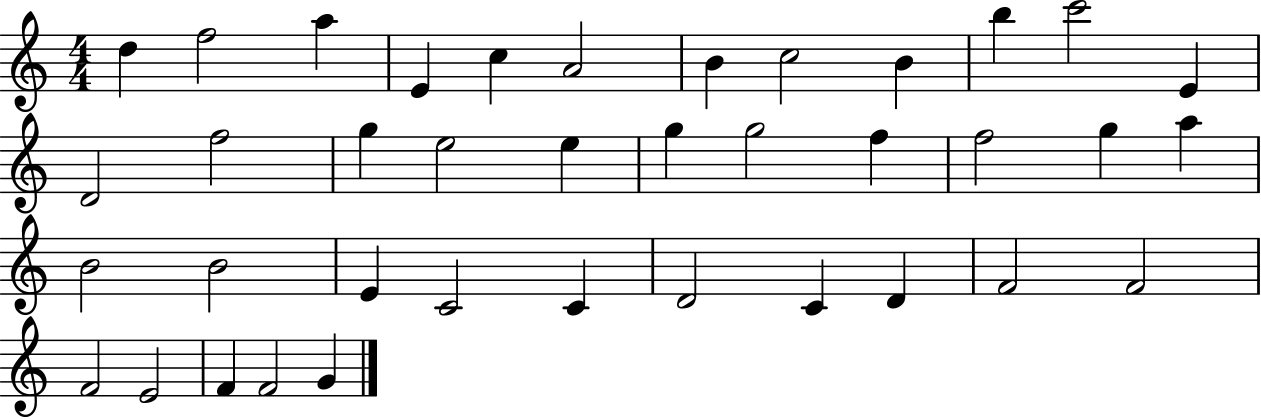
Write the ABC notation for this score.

X:1
T:
M:4/4
L:1/8
K:C
d2 f4 a2 | E2 c2 A4 | B2 c4 B2 | b2 c'4 E2 |
D4 f4 | g2 e4 e2 | g2 g4 f2 | f4 g2 a2 |
B4 B4 | E2 C4 C2 | D4 C2 D2 | F4 F4 |
F4 E4 | F2 F4 G2 |]